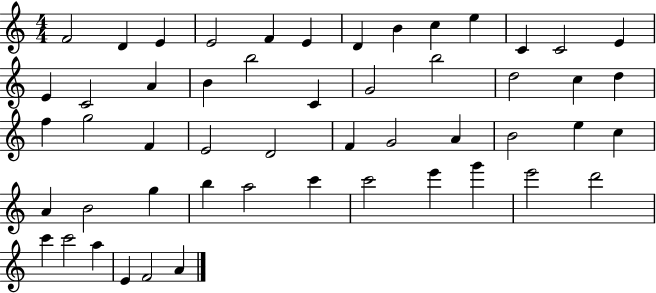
X:1
T:
M:4/4
L:1/8
K:C
F4 D2 E2 | E4 F2 E2 | D2 B2 c2 e2 | C2 C4 E2 |
E2 C4 A2 | B2 b4 C2 | G4 b4 | d4 c2 d2 |
f2 g4 F2 | E4 D4 | F2 G4 A2 | B4 e2 c2 |
A2 B4 g2 | b2 a4 c'2 | c'4 e'2 g'2 | e'4 d'4 |
c'2 c'4 a2 | E2 F4 A2 |]